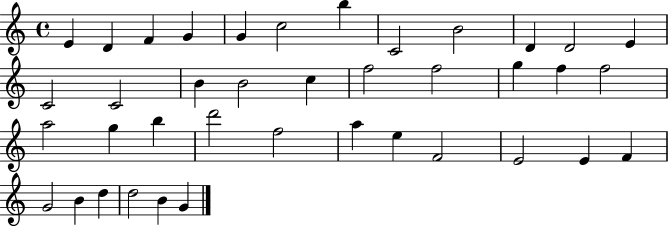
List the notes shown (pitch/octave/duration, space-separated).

E4/q D4/q F4/q G4/q G4/q C5/h B5/q C4/h B4/h D4/q D4/h E4/q C4/h C4/h B4/q B4/h C5/q F5/h F5/h G5/q F5/q F5/h A5/h G5/q B5/q D6/h F5/h A5/q E5/q F4/h E4/h E4/q F4/q G4/h B4/q D5/q D5/h B4/q G4/q